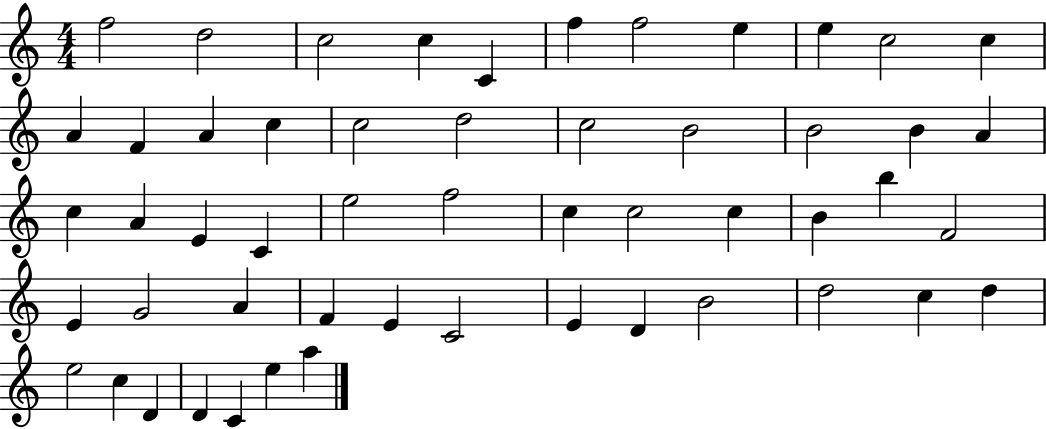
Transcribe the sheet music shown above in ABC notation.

X:1
T:
M:4/4
L:1/8
K:C
f4 d4 | c4 c2 C2 | f2 f4 e2 | e2 c4 c2 |
A2 F2 A2 c2 | c4 d4 | c4 B4 | B4 B2 A2 |
c2 A2 E2 C2 | e4 f4 | c2 c4 c2 | B2 b2 F4 |
E2 G4 A2 | F2 E2 C4 | E2 D2 B4 | d4 c2 d2 |
e4 c2 D2 | D2 C2 e2 a2 |]